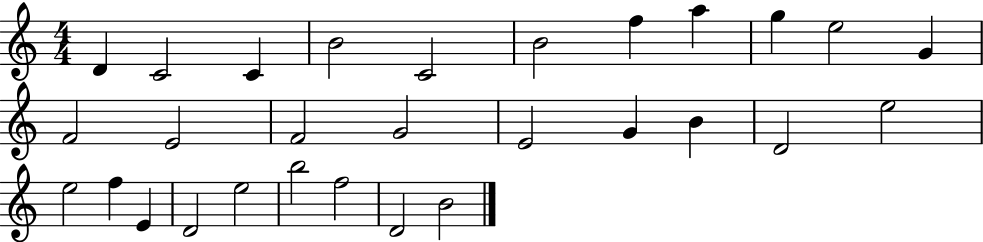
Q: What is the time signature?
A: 4/4